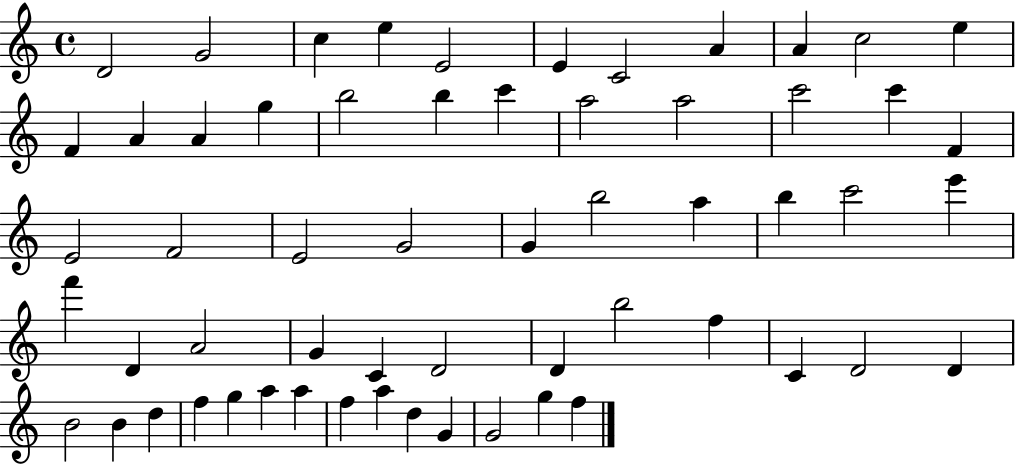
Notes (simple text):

D4/h G4/h C5/q E5/q E4/h E4/q C4/h A4/q A4/q C5/h E5/q F4/q A4/q A4/q G5/q B5/h B5/q C6/q A5/h A5/h C6/h C6/q F4/q E4/h F4/h E4/h G4/h G4/q B5/h A5/q B5/q C6/h E6/q F6/q D4/q A4/h G4/q C4/q D4/h D4/q B5/h F5/q C4/q D4/h D4/q B4/h B4/q D5/q F5/q G5/q A5/q A5/q F5/q A5/q D5/q G4/q G4/h G5/q F5/q